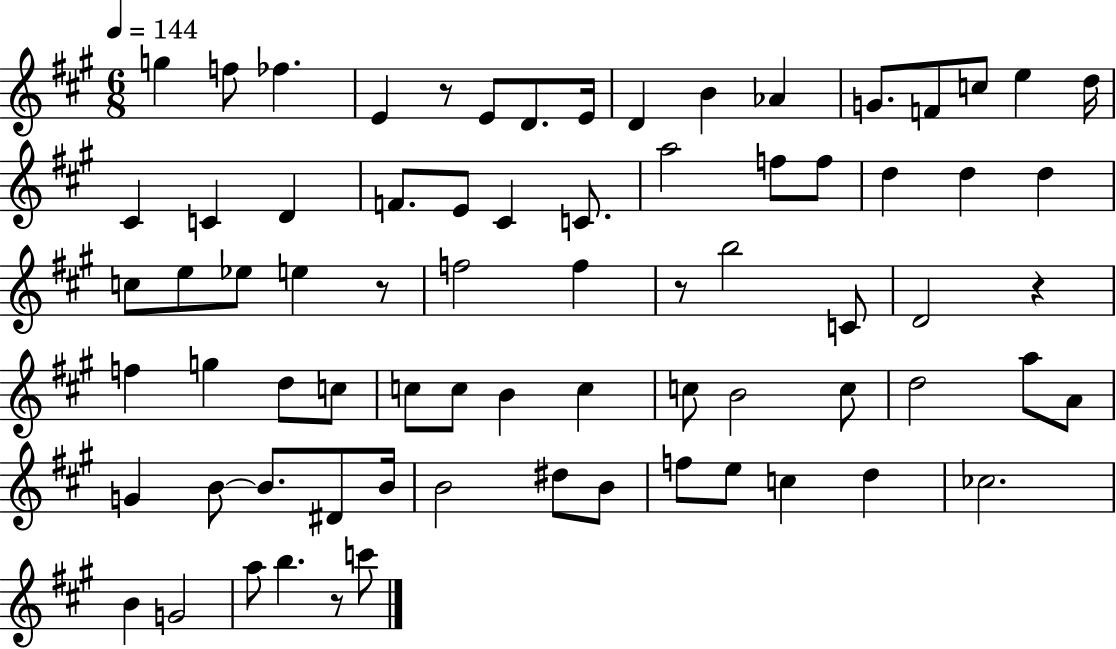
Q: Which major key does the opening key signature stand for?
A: A major